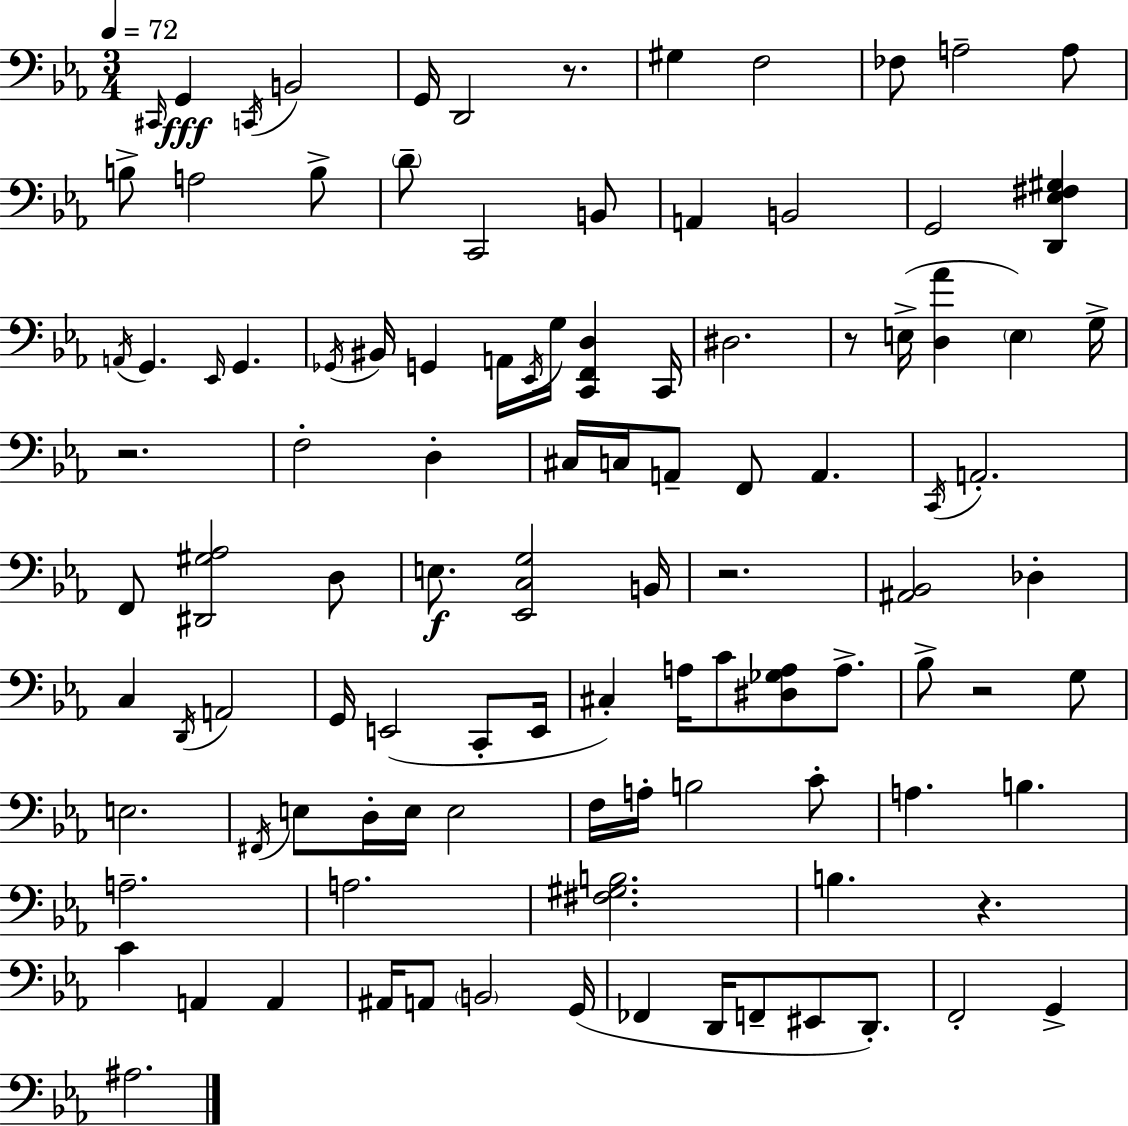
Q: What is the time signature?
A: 3/4